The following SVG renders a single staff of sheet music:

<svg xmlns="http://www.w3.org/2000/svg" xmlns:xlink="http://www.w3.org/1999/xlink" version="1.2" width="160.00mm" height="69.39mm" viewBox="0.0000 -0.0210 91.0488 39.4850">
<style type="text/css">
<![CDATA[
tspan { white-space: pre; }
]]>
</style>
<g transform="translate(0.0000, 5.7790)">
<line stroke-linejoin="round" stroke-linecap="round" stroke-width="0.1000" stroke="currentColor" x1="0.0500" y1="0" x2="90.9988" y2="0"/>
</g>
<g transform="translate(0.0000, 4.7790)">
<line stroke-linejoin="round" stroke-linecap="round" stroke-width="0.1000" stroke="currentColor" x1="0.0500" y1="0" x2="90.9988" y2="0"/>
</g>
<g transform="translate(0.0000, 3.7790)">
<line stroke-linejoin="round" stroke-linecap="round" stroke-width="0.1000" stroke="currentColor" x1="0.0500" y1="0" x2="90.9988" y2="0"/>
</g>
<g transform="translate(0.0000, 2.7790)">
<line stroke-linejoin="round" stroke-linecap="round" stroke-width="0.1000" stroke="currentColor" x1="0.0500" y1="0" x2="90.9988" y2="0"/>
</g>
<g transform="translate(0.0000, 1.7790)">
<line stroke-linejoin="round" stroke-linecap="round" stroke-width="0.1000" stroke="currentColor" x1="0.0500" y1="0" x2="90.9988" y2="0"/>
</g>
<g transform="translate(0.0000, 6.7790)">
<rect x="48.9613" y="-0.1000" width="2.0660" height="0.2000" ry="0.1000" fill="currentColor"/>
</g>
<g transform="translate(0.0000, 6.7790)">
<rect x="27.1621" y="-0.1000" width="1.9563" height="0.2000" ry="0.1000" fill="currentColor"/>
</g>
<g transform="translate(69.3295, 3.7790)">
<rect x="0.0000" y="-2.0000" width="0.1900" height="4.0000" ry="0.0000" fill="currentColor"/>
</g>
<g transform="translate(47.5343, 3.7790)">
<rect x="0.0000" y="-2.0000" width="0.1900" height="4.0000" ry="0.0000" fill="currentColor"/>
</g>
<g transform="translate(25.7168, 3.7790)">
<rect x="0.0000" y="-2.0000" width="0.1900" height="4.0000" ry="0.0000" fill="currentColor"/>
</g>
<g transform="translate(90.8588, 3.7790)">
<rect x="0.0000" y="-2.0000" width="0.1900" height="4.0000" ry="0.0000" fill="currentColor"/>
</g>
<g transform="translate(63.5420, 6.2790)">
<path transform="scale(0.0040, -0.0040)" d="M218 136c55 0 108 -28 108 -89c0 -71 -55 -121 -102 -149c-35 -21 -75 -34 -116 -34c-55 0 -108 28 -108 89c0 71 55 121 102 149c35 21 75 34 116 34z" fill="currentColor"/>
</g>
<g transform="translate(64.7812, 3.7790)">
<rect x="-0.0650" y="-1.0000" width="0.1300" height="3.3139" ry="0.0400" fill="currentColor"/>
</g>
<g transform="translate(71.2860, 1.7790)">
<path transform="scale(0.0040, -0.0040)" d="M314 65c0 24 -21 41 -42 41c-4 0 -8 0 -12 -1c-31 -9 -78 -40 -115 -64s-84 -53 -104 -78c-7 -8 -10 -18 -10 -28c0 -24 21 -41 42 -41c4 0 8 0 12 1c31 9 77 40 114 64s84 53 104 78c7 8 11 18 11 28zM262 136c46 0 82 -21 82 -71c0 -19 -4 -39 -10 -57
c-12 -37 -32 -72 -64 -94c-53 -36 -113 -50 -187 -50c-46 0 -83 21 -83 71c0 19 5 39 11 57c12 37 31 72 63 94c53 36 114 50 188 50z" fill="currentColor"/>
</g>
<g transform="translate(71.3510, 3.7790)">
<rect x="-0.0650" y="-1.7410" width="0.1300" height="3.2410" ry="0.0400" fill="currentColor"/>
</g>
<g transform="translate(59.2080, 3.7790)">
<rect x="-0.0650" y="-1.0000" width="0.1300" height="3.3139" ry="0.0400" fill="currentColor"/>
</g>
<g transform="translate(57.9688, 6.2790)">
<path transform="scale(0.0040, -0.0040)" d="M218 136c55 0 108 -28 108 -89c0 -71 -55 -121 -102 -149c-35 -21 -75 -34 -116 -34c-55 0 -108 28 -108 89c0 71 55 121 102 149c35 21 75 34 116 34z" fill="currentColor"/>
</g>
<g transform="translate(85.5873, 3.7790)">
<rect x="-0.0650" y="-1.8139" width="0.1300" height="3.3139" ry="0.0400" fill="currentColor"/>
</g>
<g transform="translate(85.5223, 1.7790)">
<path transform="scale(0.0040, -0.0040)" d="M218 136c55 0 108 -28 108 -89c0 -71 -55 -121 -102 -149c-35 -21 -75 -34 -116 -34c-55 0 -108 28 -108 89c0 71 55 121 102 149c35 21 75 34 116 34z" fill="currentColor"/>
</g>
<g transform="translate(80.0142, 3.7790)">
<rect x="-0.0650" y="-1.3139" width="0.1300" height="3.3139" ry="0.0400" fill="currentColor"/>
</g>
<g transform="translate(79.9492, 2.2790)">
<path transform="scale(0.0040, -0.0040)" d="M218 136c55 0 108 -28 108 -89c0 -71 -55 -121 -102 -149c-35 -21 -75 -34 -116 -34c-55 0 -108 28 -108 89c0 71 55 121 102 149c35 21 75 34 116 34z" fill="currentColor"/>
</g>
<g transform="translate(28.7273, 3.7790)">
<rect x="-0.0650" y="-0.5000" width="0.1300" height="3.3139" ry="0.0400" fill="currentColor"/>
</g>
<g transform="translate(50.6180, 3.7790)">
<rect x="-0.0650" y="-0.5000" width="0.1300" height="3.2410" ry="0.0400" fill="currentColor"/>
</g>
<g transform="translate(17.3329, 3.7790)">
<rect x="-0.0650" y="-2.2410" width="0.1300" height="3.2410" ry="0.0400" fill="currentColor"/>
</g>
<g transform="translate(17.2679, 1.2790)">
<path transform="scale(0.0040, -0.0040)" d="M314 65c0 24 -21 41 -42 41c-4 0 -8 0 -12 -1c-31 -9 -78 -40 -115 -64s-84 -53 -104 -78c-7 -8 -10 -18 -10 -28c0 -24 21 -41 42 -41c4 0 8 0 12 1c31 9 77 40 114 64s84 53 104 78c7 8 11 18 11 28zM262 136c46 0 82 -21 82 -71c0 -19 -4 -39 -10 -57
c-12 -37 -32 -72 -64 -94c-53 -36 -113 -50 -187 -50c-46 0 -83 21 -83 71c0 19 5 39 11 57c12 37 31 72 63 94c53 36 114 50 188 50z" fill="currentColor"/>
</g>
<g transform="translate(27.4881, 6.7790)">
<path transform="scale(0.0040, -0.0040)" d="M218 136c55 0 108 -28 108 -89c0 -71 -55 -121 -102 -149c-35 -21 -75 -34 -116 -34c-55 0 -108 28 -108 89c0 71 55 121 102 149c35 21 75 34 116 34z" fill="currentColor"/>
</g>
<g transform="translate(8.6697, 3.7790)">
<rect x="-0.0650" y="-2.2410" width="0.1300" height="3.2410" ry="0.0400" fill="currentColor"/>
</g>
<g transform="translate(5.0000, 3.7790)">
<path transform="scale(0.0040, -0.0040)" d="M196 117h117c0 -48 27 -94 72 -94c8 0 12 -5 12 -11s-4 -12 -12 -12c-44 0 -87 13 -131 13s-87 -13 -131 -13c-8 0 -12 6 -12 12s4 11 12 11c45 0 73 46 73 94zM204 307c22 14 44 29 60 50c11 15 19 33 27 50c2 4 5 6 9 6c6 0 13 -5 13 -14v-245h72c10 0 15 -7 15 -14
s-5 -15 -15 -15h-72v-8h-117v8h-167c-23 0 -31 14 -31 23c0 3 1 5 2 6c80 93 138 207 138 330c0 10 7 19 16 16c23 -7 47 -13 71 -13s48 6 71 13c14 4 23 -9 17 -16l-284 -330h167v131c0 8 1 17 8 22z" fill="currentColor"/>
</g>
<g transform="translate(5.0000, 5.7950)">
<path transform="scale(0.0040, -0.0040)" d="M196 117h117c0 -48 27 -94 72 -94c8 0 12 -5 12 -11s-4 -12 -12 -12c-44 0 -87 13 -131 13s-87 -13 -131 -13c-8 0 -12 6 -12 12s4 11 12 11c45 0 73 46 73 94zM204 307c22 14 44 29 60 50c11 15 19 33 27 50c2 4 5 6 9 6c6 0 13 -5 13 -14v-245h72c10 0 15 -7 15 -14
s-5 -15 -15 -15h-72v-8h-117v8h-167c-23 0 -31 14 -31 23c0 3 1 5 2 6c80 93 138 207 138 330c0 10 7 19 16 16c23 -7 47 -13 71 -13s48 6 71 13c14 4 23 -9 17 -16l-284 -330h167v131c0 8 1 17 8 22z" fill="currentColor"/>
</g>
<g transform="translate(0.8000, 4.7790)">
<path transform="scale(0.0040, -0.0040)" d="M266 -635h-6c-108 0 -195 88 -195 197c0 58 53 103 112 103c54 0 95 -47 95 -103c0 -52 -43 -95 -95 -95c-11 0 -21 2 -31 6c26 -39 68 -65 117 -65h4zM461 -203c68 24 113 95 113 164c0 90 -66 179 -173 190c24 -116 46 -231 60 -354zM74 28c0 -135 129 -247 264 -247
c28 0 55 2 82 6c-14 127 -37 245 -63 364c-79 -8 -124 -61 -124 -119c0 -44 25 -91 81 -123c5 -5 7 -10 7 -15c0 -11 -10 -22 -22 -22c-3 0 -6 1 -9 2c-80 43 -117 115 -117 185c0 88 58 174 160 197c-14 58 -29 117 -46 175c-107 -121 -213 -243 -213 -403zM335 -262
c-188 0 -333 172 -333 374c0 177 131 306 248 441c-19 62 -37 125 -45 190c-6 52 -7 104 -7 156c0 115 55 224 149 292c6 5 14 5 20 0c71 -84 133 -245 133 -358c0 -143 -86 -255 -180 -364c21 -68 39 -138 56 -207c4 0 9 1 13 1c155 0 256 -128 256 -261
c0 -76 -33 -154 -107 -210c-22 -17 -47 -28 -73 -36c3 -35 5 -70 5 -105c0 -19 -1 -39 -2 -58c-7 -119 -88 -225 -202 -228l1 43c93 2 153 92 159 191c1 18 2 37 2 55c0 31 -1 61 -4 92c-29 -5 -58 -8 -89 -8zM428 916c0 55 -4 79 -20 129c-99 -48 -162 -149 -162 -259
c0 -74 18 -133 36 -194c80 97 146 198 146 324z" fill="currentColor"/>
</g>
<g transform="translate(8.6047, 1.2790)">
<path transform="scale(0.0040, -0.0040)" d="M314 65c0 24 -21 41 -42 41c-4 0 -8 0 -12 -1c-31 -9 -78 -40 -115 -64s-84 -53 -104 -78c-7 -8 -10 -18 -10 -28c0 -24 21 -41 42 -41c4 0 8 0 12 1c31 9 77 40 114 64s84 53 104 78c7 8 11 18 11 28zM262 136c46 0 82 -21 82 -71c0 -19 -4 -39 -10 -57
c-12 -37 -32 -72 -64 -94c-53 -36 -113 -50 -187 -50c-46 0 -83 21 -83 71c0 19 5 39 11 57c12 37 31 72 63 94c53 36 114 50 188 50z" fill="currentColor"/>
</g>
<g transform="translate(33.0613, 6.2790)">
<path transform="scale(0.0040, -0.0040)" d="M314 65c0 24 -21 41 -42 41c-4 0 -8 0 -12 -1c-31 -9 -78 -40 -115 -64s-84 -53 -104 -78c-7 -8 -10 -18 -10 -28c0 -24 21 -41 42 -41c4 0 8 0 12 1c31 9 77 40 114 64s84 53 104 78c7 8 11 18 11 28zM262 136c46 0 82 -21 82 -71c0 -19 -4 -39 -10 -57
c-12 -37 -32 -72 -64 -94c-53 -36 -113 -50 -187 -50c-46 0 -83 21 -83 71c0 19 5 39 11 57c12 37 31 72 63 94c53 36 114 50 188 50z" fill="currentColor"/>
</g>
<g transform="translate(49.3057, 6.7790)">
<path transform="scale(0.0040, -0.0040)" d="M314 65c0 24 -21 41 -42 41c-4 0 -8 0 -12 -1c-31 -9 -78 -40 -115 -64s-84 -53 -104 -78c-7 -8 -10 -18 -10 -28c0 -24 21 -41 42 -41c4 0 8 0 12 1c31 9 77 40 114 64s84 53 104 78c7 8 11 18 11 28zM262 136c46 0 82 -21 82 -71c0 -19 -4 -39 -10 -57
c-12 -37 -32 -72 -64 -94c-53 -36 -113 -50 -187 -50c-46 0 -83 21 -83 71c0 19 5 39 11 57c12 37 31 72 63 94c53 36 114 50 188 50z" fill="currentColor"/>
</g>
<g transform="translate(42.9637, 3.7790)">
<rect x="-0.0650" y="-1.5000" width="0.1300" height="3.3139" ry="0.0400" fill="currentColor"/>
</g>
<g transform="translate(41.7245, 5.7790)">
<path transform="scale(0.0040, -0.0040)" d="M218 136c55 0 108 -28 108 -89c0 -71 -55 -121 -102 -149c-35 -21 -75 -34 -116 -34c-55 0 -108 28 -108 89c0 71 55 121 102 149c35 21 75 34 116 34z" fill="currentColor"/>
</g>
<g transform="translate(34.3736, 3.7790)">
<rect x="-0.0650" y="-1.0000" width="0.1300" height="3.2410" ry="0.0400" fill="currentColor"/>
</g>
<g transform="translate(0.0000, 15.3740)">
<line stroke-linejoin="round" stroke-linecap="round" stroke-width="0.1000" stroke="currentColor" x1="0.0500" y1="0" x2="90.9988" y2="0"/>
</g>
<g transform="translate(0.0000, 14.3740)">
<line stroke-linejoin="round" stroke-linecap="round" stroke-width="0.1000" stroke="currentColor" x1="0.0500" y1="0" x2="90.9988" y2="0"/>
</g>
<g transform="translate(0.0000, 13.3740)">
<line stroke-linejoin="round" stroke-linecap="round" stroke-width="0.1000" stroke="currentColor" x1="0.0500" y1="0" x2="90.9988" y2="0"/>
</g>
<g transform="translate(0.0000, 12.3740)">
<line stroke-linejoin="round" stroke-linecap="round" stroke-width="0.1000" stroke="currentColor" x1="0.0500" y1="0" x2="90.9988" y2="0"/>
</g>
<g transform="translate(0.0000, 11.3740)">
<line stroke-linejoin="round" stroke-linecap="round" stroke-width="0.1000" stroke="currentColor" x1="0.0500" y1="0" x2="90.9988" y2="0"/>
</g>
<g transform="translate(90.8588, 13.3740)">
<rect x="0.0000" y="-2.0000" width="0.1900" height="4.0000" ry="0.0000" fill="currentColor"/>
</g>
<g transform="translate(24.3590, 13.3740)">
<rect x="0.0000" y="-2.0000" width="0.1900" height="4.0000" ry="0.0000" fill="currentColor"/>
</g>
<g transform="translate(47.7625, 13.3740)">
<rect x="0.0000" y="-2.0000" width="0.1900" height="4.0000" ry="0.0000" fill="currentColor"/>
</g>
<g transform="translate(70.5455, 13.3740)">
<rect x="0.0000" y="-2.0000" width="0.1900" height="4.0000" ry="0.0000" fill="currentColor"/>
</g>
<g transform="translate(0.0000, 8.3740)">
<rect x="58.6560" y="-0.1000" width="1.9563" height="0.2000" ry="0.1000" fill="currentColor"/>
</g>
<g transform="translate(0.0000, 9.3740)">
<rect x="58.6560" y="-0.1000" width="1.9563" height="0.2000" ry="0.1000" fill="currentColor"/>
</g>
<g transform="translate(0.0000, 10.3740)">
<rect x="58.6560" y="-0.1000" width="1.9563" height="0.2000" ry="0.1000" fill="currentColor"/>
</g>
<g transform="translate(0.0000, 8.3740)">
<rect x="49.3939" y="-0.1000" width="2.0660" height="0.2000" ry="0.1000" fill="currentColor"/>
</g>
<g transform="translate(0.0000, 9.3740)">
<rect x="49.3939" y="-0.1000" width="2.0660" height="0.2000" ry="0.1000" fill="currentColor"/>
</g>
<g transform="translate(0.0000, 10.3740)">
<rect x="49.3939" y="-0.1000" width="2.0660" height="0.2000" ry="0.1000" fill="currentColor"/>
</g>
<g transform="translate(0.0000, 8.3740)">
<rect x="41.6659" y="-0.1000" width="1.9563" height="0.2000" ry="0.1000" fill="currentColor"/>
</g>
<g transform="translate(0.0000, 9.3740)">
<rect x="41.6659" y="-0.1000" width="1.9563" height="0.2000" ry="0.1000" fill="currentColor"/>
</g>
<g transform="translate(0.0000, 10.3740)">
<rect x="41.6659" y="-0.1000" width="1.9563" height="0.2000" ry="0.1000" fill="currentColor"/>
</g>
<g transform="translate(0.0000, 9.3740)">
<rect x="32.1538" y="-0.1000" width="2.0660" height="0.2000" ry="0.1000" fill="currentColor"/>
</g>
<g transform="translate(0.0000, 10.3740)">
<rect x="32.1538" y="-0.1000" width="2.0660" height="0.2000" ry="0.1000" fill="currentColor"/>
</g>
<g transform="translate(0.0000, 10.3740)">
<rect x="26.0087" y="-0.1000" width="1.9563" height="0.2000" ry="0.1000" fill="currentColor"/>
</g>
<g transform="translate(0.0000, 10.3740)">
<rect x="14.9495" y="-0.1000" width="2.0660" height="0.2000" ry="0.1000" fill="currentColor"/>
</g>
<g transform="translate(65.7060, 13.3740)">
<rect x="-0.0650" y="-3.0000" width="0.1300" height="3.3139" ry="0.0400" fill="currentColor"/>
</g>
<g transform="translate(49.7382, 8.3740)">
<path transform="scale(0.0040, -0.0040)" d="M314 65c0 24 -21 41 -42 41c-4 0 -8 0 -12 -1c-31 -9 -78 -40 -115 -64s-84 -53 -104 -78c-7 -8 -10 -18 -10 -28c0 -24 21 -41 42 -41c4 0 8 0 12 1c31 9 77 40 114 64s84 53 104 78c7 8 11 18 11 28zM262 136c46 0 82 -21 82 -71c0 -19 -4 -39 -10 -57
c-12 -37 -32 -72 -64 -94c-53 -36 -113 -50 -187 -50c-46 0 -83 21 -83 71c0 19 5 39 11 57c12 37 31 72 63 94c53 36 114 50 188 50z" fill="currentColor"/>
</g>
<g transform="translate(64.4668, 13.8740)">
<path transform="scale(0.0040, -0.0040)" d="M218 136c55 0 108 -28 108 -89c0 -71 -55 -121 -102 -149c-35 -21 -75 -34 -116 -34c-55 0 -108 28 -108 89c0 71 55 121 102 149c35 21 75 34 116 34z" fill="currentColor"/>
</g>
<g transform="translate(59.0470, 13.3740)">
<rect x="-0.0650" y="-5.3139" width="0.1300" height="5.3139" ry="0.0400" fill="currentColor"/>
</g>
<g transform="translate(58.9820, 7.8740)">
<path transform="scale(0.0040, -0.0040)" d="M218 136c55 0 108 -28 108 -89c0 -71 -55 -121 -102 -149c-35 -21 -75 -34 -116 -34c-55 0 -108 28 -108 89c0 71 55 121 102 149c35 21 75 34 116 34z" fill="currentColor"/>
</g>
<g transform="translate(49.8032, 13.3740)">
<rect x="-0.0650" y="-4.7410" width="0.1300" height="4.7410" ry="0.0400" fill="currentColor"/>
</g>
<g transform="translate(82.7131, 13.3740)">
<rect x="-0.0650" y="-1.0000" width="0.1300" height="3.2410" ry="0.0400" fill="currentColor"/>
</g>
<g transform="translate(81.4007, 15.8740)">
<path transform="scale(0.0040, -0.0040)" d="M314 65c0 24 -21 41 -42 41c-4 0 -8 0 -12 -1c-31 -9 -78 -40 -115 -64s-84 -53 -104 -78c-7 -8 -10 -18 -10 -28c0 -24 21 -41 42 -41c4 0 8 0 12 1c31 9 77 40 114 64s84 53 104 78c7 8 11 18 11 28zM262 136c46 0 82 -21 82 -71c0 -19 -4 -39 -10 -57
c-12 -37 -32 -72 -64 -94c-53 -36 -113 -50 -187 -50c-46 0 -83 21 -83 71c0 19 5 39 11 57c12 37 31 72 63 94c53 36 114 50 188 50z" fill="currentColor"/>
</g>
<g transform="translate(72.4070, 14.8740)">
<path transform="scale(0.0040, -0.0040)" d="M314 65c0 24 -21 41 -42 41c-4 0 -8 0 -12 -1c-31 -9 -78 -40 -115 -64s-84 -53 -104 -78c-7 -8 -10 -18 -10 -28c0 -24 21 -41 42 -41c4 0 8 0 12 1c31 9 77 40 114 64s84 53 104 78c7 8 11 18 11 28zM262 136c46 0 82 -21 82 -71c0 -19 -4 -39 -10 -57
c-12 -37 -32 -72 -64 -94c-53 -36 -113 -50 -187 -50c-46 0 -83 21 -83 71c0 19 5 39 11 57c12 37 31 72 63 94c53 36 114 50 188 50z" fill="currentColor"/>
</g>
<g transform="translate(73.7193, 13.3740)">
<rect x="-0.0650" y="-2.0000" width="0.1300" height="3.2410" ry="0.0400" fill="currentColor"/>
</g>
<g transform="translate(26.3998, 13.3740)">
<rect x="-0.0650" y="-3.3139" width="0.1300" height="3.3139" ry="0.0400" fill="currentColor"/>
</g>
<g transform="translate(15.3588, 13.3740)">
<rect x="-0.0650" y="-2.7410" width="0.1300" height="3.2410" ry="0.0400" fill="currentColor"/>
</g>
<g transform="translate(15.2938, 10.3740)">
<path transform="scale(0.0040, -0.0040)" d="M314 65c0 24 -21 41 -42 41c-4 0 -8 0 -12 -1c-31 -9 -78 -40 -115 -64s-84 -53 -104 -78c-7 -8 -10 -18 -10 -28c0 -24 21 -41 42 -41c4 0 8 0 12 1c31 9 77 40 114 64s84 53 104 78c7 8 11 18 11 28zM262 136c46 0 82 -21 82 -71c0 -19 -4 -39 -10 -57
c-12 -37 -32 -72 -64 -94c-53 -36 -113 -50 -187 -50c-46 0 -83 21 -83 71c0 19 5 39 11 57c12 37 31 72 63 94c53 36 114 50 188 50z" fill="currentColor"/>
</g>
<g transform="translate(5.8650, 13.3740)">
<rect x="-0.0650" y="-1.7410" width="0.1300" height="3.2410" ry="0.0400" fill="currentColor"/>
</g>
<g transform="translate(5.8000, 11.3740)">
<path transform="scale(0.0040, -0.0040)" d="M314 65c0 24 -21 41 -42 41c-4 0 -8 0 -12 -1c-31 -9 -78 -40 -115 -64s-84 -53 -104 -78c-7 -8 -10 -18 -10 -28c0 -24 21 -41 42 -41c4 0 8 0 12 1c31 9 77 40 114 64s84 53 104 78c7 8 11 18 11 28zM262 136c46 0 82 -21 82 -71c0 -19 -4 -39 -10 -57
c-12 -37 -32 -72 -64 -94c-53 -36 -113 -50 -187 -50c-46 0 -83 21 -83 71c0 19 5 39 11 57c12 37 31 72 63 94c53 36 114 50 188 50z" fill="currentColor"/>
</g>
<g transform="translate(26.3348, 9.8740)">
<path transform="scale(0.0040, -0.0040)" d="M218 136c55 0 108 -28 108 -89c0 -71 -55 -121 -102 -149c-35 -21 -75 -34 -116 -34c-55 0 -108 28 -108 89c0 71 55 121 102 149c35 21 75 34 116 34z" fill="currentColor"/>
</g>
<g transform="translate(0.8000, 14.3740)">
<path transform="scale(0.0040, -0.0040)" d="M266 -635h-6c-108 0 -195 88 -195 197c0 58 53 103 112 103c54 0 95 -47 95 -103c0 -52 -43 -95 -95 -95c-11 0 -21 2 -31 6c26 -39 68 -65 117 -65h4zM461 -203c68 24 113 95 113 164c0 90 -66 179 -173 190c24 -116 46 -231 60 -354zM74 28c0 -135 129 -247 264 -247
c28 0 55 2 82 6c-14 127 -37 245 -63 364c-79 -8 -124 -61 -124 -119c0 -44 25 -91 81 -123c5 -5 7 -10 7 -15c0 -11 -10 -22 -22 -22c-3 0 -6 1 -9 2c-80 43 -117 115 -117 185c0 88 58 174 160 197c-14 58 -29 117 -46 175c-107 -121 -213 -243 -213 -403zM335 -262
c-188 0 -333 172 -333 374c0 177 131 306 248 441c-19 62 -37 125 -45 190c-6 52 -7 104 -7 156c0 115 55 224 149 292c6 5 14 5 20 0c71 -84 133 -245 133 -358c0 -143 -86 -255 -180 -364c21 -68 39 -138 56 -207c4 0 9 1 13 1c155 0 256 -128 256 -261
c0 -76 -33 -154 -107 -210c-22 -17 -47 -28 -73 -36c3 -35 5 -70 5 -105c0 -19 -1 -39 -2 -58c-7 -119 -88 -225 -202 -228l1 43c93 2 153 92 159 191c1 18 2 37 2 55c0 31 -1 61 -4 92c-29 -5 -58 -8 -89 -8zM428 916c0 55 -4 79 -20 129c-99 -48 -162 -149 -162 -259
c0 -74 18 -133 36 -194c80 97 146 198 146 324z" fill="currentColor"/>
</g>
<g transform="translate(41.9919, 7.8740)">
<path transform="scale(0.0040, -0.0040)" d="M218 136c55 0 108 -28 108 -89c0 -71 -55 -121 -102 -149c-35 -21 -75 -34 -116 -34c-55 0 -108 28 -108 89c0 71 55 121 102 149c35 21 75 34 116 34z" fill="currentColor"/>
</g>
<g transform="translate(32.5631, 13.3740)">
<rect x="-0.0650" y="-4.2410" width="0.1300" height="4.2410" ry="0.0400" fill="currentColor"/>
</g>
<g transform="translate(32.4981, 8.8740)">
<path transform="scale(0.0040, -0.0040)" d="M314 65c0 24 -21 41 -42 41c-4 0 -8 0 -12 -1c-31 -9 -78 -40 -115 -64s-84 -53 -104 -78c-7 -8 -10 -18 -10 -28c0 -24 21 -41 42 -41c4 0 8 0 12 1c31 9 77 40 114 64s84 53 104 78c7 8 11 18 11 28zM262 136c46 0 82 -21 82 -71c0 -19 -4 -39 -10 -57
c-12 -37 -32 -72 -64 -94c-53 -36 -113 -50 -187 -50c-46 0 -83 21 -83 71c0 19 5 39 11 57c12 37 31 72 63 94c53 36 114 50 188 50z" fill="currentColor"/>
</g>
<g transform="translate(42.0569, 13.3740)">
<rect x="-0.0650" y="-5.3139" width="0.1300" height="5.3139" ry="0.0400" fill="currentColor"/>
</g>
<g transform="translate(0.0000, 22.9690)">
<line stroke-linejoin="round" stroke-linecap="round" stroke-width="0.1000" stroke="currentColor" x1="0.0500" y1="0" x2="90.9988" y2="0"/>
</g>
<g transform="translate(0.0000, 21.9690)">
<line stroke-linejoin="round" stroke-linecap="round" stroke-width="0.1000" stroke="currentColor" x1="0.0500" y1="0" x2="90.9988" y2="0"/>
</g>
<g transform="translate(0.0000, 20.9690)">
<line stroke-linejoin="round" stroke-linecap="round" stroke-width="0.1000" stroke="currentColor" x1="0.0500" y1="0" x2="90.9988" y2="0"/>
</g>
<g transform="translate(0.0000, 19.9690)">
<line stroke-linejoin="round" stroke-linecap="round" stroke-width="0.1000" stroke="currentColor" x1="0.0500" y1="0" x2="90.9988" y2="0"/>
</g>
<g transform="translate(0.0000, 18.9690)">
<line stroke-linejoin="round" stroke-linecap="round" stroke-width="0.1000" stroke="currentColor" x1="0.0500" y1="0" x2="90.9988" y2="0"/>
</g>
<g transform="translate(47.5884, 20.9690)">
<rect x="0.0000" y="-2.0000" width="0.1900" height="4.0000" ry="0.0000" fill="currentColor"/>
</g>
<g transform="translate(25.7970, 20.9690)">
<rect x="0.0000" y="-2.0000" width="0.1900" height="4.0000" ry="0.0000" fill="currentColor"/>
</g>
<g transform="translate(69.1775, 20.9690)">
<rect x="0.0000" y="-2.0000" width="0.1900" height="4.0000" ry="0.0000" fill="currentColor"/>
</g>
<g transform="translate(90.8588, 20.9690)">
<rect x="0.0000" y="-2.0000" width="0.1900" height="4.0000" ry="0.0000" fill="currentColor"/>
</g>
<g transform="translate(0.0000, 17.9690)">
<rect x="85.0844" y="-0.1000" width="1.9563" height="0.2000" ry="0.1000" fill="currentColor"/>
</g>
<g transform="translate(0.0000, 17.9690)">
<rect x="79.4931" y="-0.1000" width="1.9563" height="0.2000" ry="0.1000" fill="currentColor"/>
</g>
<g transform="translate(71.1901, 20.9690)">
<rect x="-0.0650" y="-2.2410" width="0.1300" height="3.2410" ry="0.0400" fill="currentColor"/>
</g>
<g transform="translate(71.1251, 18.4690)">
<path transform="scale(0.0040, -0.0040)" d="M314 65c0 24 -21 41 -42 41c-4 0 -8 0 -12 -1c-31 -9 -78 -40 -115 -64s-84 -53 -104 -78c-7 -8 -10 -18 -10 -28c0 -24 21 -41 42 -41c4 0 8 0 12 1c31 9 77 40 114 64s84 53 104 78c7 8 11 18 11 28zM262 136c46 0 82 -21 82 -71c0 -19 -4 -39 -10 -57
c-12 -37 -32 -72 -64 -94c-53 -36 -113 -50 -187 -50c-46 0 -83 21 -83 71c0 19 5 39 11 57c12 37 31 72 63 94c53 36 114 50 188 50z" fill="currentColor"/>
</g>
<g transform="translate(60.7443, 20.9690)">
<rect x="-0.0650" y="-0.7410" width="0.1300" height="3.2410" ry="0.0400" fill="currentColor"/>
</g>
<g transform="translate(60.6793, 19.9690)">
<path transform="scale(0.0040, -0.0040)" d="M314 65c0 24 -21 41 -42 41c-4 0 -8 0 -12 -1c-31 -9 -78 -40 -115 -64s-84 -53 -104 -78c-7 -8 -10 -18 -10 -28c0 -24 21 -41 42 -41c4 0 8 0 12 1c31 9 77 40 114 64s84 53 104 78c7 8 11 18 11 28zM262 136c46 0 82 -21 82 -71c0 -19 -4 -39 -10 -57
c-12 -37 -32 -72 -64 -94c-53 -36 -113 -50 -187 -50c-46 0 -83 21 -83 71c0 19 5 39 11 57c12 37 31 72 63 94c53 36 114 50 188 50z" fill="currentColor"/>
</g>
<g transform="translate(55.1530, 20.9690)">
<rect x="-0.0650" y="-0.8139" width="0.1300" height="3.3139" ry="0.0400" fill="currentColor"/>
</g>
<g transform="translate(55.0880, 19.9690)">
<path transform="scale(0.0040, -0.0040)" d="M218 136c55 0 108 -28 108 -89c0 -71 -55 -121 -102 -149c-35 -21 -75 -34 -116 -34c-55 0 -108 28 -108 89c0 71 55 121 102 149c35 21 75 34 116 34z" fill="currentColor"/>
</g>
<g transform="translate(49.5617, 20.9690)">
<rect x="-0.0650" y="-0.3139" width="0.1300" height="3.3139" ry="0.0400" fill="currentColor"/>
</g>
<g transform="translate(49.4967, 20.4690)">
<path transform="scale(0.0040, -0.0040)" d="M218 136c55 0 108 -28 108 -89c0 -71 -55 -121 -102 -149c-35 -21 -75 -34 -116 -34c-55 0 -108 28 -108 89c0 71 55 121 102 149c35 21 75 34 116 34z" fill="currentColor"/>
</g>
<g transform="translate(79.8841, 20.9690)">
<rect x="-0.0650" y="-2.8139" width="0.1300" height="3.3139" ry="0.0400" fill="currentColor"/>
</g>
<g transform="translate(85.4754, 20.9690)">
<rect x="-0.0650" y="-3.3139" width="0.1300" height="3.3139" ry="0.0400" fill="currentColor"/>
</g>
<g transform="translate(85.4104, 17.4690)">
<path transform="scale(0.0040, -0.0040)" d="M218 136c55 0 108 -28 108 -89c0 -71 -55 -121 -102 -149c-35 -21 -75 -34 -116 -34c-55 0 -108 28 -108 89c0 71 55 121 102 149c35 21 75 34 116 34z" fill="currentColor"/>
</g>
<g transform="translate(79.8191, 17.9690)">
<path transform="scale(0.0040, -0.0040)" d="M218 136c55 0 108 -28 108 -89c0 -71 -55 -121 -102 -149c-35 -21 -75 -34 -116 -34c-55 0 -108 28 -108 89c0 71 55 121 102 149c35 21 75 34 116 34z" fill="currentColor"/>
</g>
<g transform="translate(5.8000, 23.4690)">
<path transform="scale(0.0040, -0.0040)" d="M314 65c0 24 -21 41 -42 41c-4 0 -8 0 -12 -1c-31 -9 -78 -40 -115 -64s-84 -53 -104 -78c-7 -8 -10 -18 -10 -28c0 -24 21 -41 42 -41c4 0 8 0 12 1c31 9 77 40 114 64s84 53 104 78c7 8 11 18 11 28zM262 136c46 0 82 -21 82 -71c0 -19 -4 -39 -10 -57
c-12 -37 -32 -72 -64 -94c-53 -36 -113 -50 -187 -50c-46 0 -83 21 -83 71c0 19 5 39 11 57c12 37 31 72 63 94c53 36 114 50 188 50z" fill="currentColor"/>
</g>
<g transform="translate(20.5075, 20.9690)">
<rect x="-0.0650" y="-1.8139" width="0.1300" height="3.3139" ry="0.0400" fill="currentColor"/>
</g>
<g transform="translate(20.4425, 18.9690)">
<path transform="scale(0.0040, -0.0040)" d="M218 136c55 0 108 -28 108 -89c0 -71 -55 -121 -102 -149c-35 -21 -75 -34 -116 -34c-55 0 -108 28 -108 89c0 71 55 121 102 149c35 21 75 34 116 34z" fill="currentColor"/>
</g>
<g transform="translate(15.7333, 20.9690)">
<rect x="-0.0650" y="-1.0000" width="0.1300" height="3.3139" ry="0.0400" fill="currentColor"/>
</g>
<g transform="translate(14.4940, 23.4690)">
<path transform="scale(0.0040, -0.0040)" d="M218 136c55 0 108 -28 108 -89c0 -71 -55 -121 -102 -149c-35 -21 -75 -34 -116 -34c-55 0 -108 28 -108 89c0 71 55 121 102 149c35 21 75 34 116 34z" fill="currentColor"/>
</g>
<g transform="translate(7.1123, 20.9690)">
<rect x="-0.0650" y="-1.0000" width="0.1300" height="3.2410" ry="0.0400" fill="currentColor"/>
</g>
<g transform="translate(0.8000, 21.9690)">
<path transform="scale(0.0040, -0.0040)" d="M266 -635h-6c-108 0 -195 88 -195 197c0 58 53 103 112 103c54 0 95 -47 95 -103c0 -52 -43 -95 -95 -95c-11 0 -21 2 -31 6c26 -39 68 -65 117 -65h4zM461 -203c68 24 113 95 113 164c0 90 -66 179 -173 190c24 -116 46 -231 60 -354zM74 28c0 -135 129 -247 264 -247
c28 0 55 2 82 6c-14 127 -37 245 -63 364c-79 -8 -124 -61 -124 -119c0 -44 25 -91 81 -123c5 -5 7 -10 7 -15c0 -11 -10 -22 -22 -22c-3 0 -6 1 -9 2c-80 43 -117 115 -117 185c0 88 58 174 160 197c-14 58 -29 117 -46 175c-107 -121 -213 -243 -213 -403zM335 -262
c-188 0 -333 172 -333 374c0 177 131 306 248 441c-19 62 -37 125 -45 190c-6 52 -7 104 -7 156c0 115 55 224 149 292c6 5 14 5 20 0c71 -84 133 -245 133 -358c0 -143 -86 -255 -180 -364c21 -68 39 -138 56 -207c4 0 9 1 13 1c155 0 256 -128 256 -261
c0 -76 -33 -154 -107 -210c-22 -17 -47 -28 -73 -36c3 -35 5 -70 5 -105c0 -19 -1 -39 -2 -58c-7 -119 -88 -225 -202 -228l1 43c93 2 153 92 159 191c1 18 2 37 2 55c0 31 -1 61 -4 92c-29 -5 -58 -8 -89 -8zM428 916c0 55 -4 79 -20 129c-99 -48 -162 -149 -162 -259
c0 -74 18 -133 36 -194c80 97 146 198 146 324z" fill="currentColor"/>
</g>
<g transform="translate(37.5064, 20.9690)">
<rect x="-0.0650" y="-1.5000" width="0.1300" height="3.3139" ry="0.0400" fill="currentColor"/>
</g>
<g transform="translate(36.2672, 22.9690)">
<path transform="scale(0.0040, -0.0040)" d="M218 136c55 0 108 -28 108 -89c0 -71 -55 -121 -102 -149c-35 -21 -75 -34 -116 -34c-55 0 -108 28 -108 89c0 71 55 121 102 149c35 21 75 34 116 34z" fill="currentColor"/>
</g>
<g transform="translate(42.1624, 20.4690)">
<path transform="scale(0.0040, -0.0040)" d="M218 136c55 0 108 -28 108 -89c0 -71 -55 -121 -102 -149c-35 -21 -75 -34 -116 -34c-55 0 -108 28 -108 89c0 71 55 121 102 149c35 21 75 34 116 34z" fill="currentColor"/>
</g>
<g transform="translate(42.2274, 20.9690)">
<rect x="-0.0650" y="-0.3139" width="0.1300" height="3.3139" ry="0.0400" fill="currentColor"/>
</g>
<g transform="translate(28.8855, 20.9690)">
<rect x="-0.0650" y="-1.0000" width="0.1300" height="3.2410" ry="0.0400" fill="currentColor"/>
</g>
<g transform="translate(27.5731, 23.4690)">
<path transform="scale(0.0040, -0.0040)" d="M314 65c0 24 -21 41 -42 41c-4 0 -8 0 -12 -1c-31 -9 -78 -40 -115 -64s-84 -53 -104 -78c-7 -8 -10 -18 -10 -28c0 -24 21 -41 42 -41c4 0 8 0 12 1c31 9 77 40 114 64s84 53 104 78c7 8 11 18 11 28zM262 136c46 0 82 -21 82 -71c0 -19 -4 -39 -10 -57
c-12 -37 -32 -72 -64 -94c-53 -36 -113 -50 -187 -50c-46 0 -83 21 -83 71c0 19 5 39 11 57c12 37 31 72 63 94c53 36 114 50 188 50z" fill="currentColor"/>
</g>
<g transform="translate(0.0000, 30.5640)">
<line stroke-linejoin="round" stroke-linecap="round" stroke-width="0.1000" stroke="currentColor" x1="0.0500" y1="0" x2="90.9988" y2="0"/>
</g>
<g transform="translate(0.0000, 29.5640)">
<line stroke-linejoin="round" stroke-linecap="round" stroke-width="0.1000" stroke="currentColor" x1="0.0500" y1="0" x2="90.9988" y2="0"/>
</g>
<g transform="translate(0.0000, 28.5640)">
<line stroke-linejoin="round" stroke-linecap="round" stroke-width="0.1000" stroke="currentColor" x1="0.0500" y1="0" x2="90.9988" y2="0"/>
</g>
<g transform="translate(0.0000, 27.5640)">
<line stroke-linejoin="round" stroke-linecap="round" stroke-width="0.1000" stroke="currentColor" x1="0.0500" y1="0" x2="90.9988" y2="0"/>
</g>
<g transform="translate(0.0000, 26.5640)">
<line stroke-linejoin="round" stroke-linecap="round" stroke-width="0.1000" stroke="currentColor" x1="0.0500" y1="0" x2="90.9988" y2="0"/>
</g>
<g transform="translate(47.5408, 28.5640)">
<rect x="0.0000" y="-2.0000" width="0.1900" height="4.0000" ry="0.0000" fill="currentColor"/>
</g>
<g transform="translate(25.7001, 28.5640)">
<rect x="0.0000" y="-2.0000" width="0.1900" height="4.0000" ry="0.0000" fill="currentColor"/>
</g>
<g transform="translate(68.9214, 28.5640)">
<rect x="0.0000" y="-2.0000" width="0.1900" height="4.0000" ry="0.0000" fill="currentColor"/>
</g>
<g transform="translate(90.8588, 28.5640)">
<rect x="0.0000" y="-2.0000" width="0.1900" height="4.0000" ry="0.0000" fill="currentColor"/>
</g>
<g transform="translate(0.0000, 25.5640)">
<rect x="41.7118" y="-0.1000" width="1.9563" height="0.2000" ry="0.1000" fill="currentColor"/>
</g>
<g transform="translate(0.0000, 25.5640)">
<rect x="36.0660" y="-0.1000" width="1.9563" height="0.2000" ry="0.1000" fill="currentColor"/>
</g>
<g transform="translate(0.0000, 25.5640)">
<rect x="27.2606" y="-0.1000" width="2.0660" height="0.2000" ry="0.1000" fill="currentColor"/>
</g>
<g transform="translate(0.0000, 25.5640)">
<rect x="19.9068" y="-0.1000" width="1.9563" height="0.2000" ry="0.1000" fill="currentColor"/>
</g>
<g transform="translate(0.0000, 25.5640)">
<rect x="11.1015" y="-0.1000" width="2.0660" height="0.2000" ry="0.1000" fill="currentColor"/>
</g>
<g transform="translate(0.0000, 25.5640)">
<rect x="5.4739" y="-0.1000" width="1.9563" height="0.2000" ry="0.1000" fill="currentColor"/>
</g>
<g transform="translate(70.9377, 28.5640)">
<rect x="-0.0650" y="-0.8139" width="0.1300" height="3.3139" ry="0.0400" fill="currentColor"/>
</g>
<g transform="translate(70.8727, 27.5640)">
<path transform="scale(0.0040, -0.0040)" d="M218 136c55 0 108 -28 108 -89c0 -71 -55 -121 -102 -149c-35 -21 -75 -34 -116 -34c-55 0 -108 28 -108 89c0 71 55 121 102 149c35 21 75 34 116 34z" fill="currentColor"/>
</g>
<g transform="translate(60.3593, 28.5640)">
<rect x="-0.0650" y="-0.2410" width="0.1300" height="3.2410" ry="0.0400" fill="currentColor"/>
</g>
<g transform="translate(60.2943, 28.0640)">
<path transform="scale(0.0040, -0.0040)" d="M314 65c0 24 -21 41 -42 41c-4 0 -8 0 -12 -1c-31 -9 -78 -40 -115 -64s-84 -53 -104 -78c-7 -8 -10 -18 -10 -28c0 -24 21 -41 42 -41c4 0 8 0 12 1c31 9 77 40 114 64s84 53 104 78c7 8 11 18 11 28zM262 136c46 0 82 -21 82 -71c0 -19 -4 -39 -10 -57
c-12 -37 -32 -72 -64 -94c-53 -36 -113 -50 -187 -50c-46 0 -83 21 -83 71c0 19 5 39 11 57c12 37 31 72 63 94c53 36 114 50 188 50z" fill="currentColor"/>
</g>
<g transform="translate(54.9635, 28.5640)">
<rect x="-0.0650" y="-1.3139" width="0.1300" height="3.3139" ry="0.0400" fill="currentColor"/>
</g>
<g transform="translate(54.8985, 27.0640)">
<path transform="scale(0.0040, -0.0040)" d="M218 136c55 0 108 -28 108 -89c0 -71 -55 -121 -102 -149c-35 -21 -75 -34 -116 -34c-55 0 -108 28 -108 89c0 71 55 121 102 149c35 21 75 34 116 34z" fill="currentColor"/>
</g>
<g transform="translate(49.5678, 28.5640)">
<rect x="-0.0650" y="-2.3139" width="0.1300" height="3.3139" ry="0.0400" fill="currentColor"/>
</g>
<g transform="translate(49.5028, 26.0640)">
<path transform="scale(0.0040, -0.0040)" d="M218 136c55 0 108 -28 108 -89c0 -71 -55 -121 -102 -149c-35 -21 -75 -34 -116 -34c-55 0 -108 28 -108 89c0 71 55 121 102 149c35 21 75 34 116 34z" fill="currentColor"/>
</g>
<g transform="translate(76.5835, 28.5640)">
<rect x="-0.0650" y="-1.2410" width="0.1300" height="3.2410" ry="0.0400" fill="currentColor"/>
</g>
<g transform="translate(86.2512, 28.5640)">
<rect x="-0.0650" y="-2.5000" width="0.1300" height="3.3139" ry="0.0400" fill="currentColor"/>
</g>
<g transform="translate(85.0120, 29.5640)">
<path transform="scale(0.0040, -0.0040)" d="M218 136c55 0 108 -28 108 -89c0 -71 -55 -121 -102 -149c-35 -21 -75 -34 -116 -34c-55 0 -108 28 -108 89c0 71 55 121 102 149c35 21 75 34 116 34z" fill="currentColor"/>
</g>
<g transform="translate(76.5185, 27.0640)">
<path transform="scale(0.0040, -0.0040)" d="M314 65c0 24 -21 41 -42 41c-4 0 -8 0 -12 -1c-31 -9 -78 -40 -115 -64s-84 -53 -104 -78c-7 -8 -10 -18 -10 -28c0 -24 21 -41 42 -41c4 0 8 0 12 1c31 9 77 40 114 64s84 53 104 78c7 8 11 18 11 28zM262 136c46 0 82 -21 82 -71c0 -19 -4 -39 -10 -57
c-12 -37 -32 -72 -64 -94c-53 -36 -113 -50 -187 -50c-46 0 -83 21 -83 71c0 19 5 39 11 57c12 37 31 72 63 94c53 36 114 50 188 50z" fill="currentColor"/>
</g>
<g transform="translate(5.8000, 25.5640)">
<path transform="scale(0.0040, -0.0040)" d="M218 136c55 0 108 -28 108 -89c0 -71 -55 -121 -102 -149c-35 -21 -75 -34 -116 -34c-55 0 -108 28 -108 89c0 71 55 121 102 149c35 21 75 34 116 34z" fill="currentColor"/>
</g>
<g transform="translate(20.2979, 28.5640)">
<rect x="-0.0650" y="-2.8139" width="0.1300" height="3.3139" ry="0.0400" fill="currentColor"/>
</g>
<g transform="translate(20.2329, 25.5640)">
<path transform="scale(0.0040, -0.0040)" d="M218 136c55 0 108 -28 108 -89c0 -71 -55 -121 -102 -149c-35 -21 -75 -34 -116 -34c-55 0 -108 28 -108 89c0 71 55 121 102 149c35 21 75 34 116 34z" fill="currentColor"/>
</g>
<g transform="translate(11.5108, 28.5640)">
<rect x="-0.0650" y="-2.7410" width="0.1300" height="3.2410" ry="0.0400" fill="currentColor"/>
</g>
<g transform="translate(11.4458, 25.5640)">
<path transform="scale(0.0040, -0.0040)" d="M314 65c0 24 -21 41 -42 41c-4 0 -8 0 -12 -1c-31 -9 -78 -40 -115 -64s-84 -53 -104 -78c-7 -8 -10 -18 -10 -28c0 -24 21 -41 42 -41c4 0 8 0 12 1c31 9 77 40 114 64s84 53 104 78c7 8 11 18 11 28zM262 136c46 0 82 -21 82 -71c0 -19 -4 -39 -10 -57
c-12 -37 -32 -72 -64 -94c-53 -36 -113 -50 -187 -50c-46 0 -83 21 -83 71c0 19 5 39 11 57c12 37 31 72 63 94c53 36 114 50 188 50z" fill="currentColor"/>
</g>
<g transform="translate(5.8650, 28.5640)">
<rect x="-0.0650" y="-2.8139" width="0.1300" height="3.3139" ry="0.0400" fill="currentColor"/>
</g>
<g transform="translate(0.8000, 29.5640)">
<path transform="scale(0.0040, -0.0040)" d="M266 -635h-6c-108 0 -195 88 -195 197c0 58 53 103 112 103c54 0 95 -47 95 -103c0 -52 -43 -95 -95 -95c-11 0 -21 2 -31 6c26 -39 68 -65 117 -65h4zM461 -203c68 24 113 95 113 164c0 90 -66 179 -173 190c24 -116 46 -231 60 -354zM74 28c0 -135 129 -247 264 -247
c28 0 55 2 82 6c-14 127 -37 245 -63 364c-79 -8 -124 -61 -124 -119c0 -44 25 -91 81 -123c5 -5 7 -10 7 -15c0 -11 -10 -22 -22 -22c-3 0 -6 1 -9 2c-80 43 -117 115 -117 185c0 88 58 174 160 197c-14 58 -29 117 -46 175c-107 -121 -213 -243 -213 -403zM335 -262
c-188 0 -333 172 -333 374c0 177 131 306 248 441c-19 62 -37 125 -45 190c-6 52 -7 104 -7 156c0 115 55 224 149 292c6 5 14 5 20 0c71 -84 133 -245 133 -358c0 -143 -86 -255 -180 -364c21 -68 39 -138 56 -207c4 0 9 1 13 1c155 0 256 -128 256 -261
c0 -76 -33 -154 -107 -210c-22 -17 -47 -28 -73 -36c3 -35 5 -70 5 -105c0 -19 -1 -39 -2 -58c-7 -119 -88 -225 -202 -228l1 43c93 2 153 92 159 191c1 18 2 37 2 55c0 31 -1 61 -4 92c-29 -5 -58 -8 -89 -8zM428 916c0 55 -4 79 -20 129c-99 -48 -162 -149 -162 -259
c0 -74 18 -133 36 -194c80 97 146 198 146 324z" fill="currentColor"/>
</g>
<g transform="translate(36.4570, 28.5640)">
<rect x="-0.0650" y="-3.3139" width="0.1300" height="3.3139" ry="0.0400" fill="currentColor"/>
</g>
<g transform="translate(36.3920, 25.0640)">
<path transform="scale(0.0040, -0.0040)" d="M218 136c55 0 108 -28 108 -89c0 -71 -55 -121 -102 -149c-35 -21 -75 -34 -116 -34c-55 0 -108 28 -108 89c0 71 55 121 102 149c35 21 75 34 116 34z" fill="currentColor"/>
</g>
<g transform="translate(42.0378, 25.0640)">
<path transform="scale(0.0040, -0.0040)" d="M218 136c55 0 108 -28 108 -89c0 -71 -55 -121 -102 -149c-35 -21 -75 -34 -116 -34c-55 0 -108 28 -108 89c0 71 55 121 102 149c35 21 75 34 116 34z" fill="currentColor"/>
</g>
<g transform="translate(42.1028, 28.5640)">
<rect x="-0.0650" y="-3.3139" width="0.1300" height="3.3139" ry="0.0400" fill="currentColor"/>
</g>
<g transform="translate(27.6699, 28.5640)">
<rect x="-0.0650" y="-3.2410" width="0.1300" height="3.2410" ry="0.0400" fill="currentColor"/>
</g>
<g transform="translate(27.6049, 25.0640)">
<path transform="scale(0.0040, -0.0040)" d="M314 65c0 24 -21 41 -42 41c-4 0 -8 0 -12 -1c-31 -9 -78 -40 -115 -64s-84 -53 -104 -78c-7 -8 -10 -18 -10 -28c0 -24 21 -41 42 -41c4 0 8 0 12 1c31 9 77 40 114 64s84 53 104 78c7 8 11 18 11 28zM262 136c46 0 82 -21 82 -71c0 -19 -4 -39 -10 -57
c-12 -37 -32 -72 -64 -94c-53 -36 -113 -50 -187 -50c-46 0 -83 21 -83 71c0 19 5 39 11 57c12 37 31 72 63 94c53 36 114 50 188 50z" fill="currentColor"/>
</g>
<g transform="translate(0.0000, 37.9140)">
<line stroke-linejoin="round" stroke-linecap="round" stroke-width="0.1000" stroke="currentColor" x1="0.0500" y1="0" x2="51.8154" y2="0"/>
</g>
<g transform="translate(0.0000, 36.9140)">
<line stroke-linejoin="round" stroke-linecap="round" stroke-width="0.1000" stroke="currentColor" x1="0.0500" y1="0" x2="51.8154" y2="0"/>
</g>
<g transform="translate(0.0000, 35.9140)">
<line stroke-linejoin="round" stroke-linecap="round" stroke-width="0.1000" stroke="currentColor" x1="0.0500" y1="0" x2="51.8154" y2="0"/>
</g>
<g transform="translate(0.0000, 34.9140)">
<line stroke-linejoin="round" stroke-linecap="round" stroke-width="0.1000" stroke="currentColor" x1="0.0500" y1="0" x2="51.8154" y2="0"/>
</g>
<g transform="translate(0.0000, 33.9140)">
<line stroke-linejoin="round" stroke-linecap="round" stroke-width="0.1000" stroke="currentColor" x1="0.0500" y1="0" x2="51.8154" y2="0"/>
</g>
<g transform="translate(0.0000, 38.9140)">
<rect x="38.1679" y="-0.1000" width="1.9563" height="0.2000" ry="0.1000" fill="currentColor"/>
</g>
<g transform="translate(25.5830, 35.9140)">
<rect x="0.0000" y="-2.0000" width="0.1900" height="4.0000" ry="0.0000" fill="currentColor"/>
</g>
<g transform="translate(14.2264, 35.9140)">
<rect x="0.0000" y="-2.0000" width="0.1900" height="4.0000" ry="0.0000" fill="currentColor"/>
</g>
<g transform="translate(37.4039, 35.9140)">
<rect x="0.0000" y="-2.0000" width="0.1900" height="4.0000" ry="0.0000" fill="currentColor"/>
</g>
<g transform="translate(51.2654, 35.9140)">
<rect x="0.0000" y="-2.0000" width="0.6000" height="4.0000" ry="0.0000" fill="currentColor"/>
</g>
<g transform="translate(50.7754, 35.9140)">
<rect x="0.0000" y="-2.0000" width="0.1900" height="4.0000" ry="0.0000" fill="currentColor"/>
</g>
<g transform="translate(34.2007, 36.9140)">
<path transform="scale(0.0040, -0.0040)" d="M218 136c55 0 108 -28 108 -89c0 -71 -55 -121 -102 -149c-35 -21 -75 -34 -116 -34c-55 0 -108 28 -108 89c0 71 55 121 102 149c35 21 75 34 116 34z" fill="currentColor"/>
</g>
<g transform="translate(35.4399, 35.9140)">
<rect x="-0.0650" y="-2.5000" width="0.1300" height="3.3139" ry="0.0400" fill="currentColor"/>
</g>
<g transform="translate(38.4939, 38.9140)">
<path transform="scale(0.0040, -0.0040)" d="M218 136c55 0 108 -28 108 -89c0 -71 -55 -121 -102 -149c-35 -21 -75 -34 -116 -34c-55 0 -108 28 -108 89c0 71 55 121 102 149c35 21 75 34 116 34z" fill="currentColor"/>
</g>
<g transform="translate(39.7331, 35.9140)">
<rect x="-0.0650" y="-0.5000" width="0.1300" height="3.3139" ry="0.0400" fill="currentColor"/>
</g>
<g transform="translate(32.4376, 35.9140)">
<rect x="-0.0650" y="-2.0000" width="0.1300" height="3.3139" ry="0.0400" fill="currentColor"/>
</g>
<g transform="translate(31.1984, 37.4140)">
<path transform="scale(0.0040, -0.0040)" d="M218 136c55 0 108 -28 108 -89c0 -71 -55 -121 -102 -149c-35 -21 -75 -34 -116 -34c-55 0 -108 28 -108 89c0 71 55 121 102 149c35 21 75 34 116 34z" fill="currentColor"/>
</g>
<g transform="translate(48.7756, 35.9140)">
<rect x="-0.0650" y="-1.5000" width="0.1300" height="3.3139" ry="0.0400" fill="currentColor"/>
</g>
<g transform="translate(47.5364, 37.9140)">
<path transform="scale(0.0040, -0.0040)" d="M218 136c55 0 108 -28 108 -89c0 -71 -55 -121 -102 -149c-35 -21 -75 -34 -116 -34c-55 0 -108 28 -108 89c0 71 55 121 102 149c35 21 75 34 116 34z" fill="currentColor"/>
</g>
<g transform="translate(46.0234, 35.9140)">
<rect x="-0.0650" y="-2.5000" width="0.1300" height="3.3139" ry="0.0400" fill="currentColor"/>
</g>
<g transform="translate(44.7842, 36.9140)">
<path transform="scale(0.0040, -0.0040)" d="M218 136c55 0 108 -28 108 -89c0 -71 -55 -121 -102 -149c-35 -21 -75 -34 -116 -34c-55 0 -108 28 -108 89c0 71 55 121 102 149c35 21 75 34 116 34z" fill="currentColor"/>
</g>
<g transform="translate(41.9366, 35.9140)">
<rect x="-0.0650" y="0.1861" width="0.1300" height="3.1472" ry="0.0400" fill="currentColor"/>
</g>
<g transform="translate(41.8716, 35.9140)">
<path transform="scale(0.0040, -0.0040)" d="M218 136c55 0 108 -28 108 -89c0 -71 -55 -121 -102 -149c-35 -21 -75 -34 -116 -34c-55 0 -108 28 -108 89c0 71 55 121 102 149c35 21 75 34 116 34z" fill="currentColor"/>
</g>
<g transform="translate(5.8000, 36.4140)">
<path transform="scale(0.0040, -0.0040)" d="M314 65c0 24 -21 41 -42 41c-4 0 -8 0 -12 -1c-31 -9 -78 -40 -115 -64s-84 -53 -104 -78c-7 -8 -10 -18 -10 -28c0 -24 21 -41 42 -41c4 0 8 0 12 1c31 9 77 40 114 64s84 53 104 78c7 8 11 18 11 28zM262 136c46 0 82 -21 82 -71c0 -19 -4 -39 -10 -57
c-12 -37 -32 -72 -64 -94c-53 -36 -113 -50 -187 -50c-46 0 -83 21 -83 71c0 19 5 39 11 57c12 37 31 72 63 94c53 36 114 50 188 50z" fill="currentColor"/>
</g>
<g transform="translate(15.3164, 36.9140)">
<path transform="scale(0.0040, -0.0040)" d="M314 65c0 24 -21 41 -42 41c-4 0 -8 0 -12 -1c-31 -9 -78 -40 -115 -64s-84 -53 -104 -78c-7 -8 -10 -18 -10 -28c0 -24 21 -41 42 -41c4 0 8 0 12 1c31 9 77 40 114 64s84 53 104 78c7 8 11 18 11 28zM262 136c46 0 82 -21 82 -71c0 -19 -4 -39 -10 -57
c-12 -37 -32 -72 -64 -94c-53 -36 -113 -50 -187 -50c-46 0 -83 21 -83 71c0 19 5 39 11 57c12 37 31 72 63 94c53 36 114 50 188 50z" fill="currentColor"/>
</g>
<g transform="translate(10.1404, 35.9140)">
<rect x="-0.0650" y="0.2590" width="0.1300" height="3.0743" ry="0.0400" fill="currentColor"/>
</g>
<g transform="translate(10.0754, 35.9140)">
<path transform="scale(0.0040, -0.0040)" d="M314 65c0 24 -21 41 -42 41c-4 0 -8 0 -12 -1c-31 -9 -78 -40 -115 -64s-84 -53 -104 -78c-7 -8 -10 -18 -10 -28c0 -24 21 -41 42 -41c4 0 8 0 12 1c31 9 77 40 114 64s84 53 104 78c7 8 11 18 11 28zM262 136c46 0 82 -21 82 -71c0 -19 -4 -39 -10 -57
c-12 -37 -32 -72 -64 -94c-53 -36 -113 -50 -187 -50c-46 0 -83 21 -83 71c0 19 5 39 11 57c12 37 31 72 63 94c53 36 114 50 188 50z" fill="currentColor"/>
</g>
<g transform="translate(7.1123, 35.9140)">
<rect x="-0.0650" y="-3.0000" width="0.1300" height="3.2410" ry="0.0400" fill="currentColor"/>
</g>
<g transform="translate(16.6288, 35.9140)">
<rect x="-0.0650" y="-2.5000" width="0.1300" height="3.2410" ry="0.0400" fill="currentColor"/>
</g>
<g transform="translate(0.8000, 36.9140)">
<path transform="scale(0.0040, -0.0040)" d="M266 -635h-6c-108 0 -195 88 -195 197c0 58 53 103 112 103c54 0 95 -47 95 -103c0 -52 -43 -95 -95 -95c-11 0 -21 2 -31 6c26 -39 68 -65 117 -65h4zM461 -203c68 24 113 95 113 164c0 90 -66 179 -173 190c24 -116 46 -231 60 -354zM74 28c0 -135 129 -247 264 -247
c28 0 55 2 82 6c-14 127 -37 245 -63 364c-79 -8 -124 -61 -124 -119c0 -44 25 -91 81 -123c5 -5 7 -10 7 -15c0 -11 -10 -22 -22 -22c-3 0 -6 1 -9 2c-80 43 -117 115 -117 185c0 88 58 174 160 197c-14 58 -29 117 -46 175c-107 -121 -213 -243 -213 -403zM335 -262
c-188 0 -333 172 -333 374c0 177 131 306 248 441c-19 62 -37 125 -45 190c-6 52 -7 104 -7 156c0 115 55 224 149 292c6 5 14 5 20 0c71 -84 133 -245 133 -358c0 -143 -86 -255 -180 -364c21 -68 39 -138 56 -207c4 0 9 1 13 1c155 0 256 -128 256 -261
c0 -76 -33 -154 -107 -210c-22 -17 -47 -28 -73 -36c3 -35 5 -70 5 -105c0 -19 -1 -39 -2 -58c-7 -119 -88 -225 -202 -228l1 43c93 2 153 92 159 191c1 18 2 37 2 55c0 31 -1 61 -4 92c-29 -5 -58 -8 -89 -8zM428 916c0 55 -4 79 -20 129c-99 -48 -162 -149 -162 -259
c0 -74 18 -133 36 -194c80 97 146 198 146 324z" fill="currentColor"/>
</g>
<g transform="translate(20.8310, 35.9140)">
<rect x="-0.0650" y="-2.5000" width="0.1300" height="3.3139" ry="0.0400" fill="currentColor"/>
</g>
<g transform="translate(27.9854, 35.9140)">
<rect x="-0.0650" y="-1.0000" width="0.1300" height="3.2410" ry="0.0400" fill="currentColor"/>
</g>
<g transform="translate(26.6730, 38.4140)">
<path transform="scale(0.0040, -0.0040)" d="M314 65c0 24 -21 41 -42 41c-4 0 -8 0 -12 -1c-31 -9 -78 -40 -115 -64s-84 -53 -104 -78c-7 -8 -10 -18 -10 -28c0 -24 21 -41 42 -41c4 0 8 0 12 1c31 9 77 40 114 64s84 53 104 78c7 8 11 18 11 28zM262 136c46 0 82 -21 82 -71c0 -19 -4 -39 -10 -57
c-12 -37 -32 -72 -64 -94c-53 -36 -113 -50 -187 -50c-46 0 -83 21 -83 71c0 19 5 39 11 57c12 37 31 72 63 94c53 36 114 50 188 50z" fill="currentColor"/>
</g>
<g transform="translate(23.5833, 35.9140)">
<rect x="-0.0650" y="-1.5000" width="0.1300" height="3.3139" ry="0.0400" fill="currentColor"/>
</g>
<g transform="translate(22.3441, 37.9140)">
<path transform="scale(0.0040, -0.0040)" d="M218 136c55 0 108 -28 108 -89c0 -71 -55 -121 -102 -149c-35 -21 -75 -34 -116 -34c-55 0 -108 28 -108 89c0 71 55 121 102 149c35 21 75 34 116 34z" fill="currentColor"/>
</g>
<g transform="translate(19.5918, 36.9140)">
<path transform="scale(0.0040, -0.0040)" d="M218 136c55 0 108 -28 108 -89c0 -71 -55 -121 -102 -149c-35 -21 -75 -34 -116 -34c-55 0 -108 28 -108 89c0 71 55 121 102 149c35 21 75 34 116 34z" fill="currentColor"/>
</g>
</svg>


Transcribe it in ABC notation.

X:1
T:
M:4/4
L:1/8
K:C
g4 g4 | C2 D4 E2 | C4 D2 D2 | f4 e2 f2 |
f4 a4 | b2 d'4 f'2 | e'4 f'2 A2 | F4 D4 |
D4 D2 f2 | D4 E2 c2 | c2 d2 d4 | g4 a2 b2 |
a2 a4 a2 | b4 b2 b2 | g2 e2 c4 | d2 e4 G2 |
A4 B4 | G4 G2 E2 | D4 F2 G2 | C2 B2 G2 E2 |]